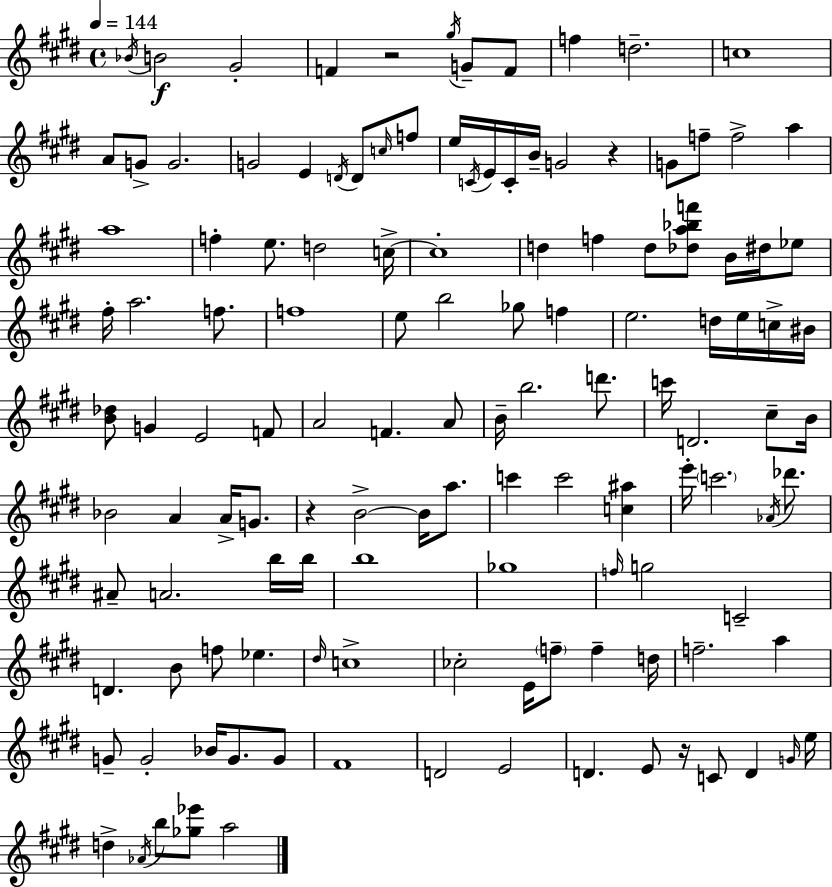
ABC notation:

X:1
T:
M:C
L:1/8
Q:1/4=144
K:E
{/_B/2} !f!=B4 .G4 | =F2 z4 {/g/2} !tenuto!=G =F | =f2 !tenuto!=d6 | =c8 |
A !accent!=G =G6 | =G4 E2 {/=D/2} =D {=c/2} =f | e/2 {/=C/2} E/2 .=C/2 !tenuto!B/2 =G4 z2 | =G !tenuto!=f !accent!=f4 a2 |
a8 | .=f2 e3/2 =d4 !accent!=c/2- | .=c8 | =d2 =f2 =d [_da_b=f'] =B/2 ^d/2 _e |
.f/2 a6 =f3/2 | =f8 | e b4 _g =f2 | e6 =d/2 e/2 !accent!=c/2 ^B/2 |
[B_d] =G2 E4 =F | A4 =F3 A | !tenuto!B/2 b6 =d'3/2 | =c'/2 =D6 !tenuto!^c B/2 |
_B4 A2 !accent!A/2 =G3/2 | z2 !accent!B4- B/2 a3/2 | =c'2 =c'4 [=c^a]2 | .e'/2 =c'6 {/_A/2} _d'3/2 |
!tenuto!^A =A6 b/2 b/2 | b8 | _g8 | {=f/2} =g4 !tenuto!=C4 |
=D3 B =f _e3 | {d/2} !accent!=c8 | ._c4 E/2 !tenuto!=f !tenuto!=f2 =d/2 | !tenuto!=f6 a2 |
!tenuto!=G .=G4 _B/2 =G3/2 =G | F8 | =D4 E4 | =D3 E z/2 =C =D2 {=G/2} e/2 |
!accent!=d2 {/_A/2} b [_g_e'] =a4 |]